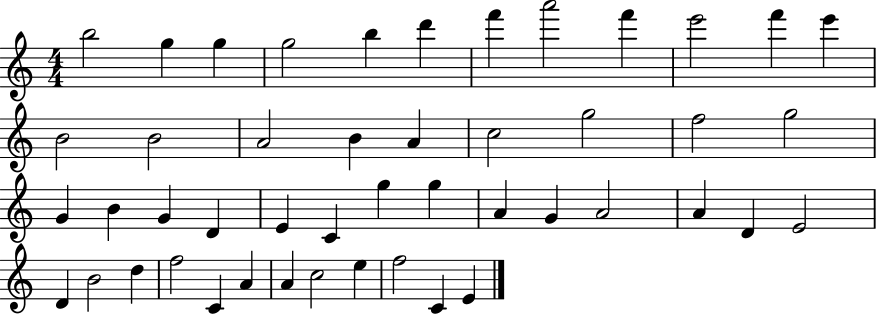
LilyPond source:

{
  \clef treble
  \numericTimeSignature
  \time 4/4
  \key c \major
  b''2 g''4 g''4 | g''2 b''4 d'''4 | f'''4 a'''2 f'''4 | e'''2 f'''4 e'''4 | \break b'2 b'2 | a'2 b'4 a'4 | c''2 g''2 | f''2 g''2 | \break g'4 b'4 g'4 d'4 | e'4 c'4 g''4 g''4 | a'4 g'4 a'2 | a'4 d'4 e'2 | \break d'4 b'2 d''4 | f''2 c'4 a'4 | a'4 c''2 e''4 | f''2 c'4 e'4 | \break \bar "|."
}